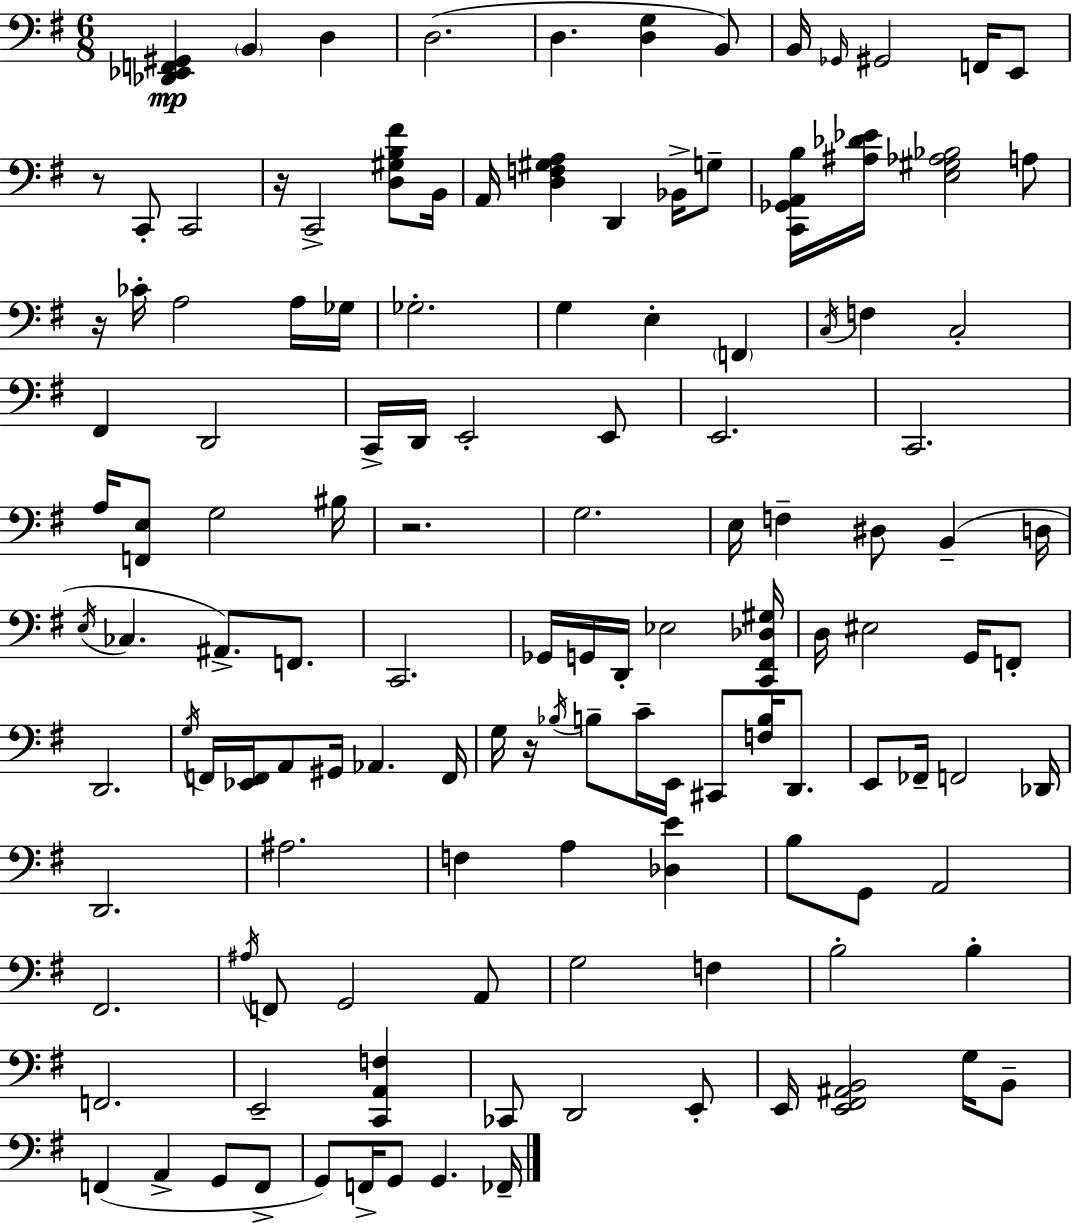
{
  \clef bass
  \numericTimeSignature
  \time 6/8
  \key g \major
  <des, ees, f, gis,>4\mp \parenthesize b,4 d4 | d2.( | d4. <d g>4 b,8) | b,16 \grace { ges,16 } gis,2 f,16 e,8 | \break r8 c,8-. c,2 | r16 c,2-> <d gis b fis'>8 b,16 | a,16 <d f gis a>4 d,4 bes,16-> g8-- | <c, ges, a, b>16 <ais des' ees'>16 <e gis aes bes>2 a8 | \break r16 ces'16-. a2 a16 ges16 | ges2.-. | g4 e4-. \parenthesize f,4 | \acciaccatura { c16 } f4 c2-. | \break fis,4 d,2 | c,16-> d,16 e,2-. e,8 | e,2. | c,2. | \break a16 <f, e>8 g2 bis16 | r2. | g2. | e16 f4-- dis8 b,4--( d16 | \break \acciaccatura { e16 } ces4. ais,8.->) f,8. | c,2. | ges,16 g,16 d,16-. ees2 <c, fis, des gis>16 | d16 eis2 g,16 f,8-. | \break d,2. | \acciaccatura { g16 } f,16 <ees, f,>16 a,8 gis,16 aes,4. f,16 | g16 r16 \acciaccatura { bes16 } b8-- c'16-- e,16 cis,8 <f b>16 d,8. | e,8 fes,16-- f,2 des,16 | \break d,2. | ais2. | f4 a4 <des e'>4 | b8 g,8 a,2 | \break fis,2. | \acciaccatura { ais16 } f,8 g,2 a,8 | g2 f4 | b2-. b4-. | \break f,2. | e,2-- <c, a, f>4 | ces,8 d,2 e,8-. | e,16 <e, fis, ais, b,>2 g16 b,8-- | \break f,4( a,4-> g,8 f,8-> | g,8) f,16-> g,8 g,4. fes,16-- | \bar "|."
}